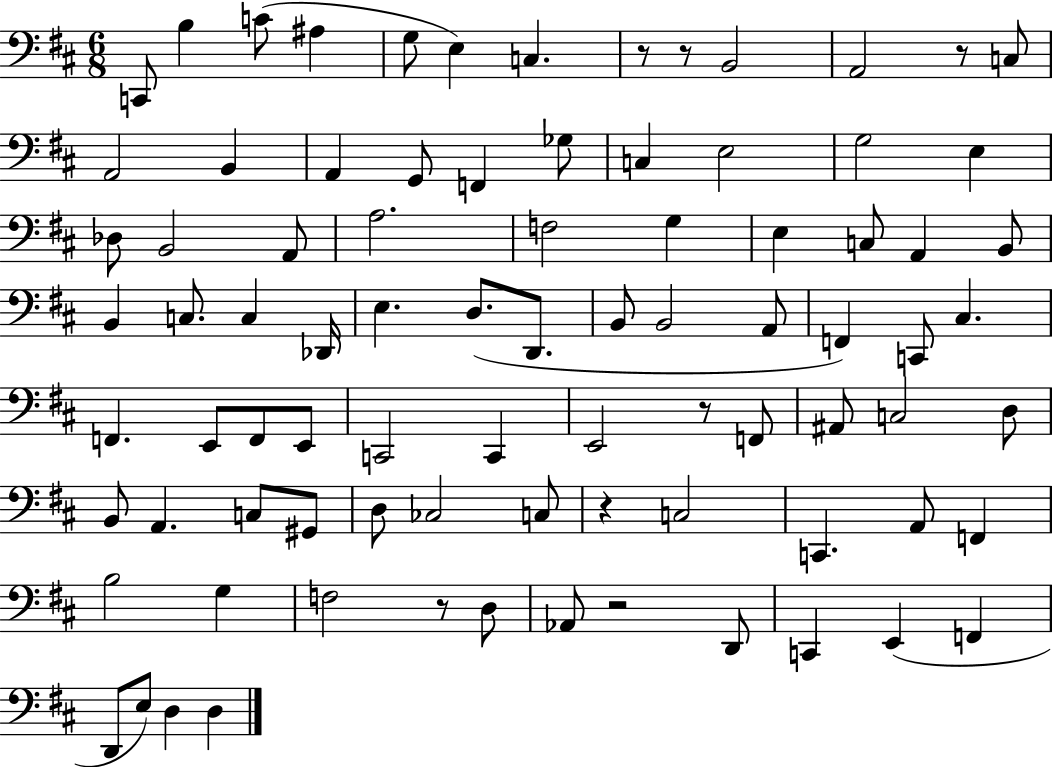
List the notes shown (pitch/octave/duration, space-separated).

C2/e B3/q C4/e A#3/q G3/e E3/q C3/q. R/e R/e B2/h A2/h R/e C3/e A2/h B2/q A2/q G2/e F2/q Gb3/e C3/q E3/h G3/h E3/q Db3/e B2/h A2/e A3/h. F3/h G3/q E3/q C3/e A2/q B2/e B2/q C3/e. C3/q Db2/s E3/q. D3/e. D2/e. B2/e B2/h A2/e F2/q C2/e C#3/q. F2/q. E2/e F2/e E2/e C2/h C2/q E2/h R/e F2/e A#2/e C3/h D3/e B2/e A2/q. C3/e G#2/e D3/e Cb3/h C3/e R/q C3/h C2/q. A2/e F2/q B3/h G3/q F3/h R/e D3/e Ab2/e R/h D2/e C2/q E2/q F2/q D2/e E3/e D3/q D3/q